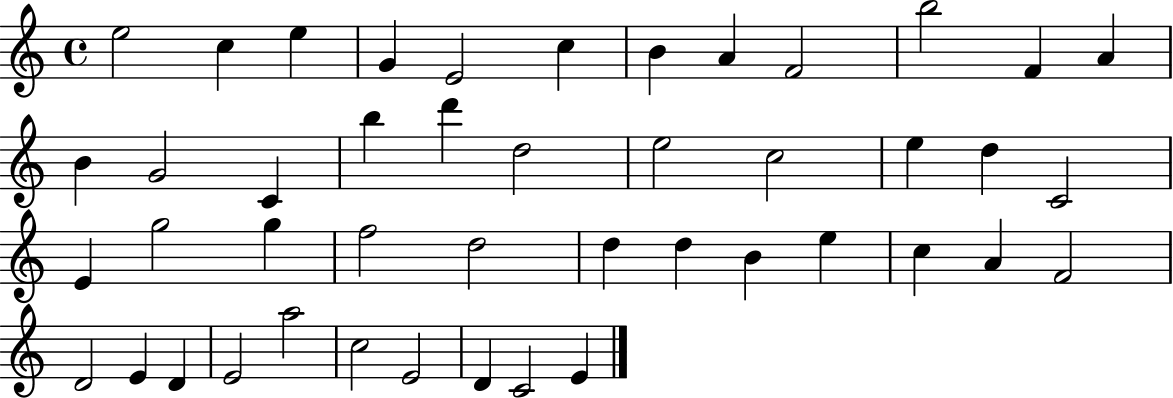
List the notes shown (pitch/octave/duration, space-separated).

E5/h C5/q E5/q G4/q E4/h C5/q B4/q A4/q F4/h B5/h F4/q A4/q B4/q G4/h C4/q B5/q D6/q D5/h E5/h C5/h E5/q D5/q C4/h E4/q G5/h G5/q F5/h D5/h D5/q D5/q B4/q E5/q C5/q A4/q F4/h D4/h E4/q D4/q E4/h A5/h C5/h E4/h D4/q C4/h E4/q